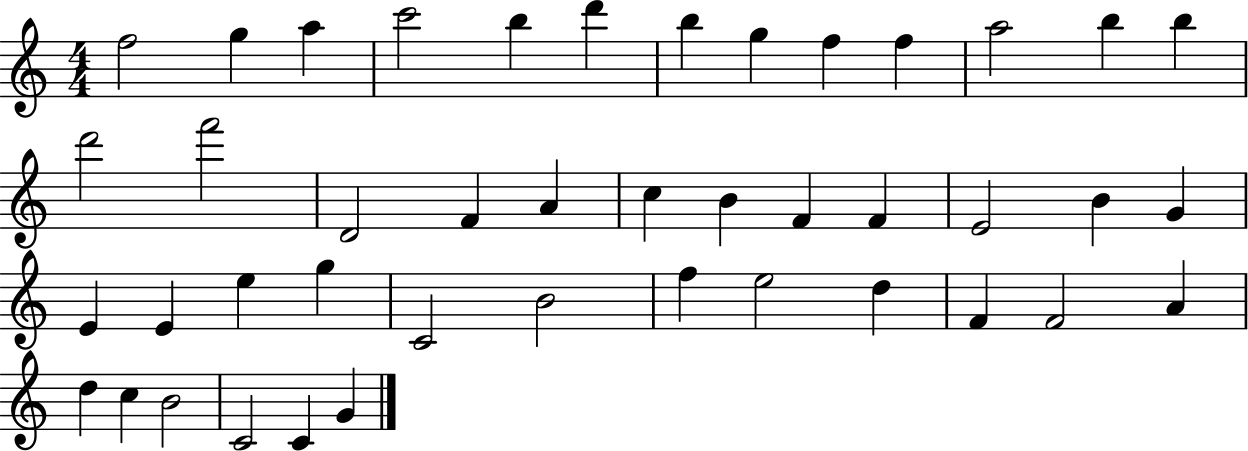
{
  \clef treble
  \numericTimeSignature
  \time 4/4
  \key c \major
  f''2 g''4 a''4 | c'''2 b''4 d'''4 | b''4 g''4 f''4 f''4 | a''2 b''4 b''4 | \break d'''2 f'''2 | d'2 f'4 a'4 | c''4 b'4 f'4 f'4 | e'2 b'4 g'4 | \break e'4 e'4 e''4 g''4 | c'2 b'2 | f''4 e''2 d''4 | f'4 f'2 a'4 | \break d''4 c''4 b'2 | c'2 c'4 g'4 | \bar "|."
}